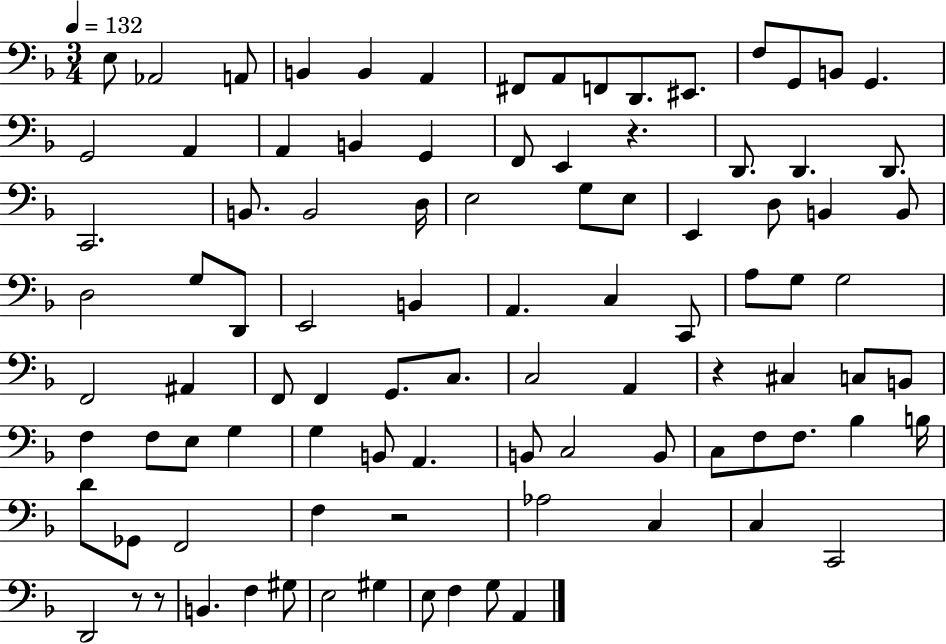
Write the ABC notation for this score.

X:1
T:
M:3/4
L:1/8
Q:1/4=132
K:F clef=bass
E, _A,,4 =A,, | =B,,2 =B,,2 A,,2 | ^F,, A,, =F,, D,,3/2 ^E,,3/2 | F, G,, =B,, G,,3 |
G,,4 A,,2 | A,,2 =B,,2 G,,2 | F,, E,,2 z3 | D,,3/2 D,,3 D,,3/2 |
C,,6 | =B,,3/2 =B,,4 D,/2 | E,4 G, E, | E,,2 D, =B,,2 =B,, |
D,4 G, D,, | E,,4 =B,,2 | A,,3 C,2 C,, | A, G, G,4 |
F,,4 ^A,,2 | F,, F,,2 G,,3/2 C,3/2 | C,4 A,,2 | z2 ^C,2 =C, =B,, |
F,2 F, E, G,2 | G,2 =B,, A,,3 | =B,, C,4 =B,, | C, F, F,3/2 B,2 =B,/2 |
D _G,, F,,4 | F,2 z4 | _A,4 C,2 | C,2 C,,4 |
D,,4 z z | =B,,3 F,2 ^G, | E,4 ^G,2 | E, F,2 G, A,,2 |]